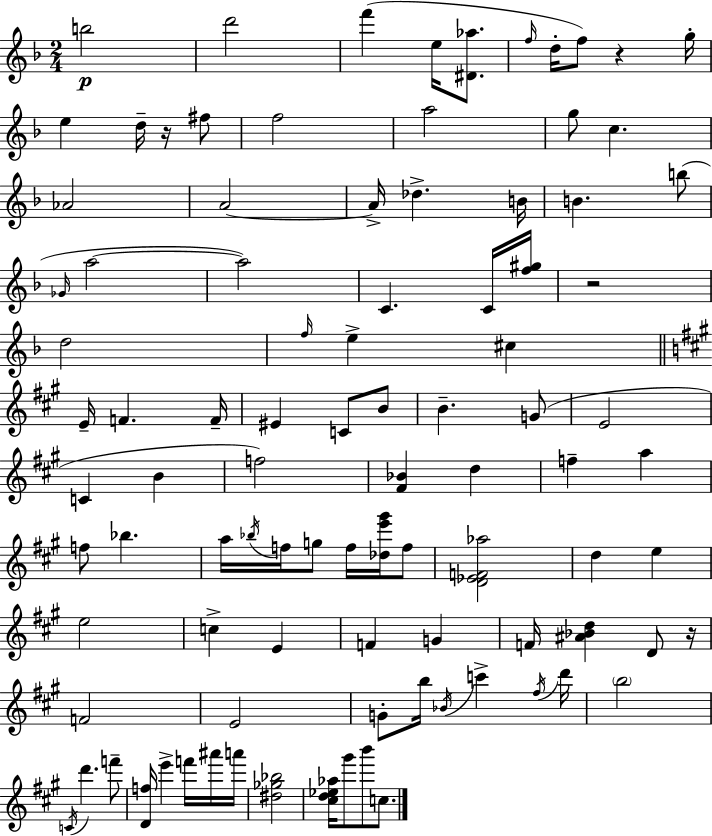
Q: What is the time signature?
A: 2/4